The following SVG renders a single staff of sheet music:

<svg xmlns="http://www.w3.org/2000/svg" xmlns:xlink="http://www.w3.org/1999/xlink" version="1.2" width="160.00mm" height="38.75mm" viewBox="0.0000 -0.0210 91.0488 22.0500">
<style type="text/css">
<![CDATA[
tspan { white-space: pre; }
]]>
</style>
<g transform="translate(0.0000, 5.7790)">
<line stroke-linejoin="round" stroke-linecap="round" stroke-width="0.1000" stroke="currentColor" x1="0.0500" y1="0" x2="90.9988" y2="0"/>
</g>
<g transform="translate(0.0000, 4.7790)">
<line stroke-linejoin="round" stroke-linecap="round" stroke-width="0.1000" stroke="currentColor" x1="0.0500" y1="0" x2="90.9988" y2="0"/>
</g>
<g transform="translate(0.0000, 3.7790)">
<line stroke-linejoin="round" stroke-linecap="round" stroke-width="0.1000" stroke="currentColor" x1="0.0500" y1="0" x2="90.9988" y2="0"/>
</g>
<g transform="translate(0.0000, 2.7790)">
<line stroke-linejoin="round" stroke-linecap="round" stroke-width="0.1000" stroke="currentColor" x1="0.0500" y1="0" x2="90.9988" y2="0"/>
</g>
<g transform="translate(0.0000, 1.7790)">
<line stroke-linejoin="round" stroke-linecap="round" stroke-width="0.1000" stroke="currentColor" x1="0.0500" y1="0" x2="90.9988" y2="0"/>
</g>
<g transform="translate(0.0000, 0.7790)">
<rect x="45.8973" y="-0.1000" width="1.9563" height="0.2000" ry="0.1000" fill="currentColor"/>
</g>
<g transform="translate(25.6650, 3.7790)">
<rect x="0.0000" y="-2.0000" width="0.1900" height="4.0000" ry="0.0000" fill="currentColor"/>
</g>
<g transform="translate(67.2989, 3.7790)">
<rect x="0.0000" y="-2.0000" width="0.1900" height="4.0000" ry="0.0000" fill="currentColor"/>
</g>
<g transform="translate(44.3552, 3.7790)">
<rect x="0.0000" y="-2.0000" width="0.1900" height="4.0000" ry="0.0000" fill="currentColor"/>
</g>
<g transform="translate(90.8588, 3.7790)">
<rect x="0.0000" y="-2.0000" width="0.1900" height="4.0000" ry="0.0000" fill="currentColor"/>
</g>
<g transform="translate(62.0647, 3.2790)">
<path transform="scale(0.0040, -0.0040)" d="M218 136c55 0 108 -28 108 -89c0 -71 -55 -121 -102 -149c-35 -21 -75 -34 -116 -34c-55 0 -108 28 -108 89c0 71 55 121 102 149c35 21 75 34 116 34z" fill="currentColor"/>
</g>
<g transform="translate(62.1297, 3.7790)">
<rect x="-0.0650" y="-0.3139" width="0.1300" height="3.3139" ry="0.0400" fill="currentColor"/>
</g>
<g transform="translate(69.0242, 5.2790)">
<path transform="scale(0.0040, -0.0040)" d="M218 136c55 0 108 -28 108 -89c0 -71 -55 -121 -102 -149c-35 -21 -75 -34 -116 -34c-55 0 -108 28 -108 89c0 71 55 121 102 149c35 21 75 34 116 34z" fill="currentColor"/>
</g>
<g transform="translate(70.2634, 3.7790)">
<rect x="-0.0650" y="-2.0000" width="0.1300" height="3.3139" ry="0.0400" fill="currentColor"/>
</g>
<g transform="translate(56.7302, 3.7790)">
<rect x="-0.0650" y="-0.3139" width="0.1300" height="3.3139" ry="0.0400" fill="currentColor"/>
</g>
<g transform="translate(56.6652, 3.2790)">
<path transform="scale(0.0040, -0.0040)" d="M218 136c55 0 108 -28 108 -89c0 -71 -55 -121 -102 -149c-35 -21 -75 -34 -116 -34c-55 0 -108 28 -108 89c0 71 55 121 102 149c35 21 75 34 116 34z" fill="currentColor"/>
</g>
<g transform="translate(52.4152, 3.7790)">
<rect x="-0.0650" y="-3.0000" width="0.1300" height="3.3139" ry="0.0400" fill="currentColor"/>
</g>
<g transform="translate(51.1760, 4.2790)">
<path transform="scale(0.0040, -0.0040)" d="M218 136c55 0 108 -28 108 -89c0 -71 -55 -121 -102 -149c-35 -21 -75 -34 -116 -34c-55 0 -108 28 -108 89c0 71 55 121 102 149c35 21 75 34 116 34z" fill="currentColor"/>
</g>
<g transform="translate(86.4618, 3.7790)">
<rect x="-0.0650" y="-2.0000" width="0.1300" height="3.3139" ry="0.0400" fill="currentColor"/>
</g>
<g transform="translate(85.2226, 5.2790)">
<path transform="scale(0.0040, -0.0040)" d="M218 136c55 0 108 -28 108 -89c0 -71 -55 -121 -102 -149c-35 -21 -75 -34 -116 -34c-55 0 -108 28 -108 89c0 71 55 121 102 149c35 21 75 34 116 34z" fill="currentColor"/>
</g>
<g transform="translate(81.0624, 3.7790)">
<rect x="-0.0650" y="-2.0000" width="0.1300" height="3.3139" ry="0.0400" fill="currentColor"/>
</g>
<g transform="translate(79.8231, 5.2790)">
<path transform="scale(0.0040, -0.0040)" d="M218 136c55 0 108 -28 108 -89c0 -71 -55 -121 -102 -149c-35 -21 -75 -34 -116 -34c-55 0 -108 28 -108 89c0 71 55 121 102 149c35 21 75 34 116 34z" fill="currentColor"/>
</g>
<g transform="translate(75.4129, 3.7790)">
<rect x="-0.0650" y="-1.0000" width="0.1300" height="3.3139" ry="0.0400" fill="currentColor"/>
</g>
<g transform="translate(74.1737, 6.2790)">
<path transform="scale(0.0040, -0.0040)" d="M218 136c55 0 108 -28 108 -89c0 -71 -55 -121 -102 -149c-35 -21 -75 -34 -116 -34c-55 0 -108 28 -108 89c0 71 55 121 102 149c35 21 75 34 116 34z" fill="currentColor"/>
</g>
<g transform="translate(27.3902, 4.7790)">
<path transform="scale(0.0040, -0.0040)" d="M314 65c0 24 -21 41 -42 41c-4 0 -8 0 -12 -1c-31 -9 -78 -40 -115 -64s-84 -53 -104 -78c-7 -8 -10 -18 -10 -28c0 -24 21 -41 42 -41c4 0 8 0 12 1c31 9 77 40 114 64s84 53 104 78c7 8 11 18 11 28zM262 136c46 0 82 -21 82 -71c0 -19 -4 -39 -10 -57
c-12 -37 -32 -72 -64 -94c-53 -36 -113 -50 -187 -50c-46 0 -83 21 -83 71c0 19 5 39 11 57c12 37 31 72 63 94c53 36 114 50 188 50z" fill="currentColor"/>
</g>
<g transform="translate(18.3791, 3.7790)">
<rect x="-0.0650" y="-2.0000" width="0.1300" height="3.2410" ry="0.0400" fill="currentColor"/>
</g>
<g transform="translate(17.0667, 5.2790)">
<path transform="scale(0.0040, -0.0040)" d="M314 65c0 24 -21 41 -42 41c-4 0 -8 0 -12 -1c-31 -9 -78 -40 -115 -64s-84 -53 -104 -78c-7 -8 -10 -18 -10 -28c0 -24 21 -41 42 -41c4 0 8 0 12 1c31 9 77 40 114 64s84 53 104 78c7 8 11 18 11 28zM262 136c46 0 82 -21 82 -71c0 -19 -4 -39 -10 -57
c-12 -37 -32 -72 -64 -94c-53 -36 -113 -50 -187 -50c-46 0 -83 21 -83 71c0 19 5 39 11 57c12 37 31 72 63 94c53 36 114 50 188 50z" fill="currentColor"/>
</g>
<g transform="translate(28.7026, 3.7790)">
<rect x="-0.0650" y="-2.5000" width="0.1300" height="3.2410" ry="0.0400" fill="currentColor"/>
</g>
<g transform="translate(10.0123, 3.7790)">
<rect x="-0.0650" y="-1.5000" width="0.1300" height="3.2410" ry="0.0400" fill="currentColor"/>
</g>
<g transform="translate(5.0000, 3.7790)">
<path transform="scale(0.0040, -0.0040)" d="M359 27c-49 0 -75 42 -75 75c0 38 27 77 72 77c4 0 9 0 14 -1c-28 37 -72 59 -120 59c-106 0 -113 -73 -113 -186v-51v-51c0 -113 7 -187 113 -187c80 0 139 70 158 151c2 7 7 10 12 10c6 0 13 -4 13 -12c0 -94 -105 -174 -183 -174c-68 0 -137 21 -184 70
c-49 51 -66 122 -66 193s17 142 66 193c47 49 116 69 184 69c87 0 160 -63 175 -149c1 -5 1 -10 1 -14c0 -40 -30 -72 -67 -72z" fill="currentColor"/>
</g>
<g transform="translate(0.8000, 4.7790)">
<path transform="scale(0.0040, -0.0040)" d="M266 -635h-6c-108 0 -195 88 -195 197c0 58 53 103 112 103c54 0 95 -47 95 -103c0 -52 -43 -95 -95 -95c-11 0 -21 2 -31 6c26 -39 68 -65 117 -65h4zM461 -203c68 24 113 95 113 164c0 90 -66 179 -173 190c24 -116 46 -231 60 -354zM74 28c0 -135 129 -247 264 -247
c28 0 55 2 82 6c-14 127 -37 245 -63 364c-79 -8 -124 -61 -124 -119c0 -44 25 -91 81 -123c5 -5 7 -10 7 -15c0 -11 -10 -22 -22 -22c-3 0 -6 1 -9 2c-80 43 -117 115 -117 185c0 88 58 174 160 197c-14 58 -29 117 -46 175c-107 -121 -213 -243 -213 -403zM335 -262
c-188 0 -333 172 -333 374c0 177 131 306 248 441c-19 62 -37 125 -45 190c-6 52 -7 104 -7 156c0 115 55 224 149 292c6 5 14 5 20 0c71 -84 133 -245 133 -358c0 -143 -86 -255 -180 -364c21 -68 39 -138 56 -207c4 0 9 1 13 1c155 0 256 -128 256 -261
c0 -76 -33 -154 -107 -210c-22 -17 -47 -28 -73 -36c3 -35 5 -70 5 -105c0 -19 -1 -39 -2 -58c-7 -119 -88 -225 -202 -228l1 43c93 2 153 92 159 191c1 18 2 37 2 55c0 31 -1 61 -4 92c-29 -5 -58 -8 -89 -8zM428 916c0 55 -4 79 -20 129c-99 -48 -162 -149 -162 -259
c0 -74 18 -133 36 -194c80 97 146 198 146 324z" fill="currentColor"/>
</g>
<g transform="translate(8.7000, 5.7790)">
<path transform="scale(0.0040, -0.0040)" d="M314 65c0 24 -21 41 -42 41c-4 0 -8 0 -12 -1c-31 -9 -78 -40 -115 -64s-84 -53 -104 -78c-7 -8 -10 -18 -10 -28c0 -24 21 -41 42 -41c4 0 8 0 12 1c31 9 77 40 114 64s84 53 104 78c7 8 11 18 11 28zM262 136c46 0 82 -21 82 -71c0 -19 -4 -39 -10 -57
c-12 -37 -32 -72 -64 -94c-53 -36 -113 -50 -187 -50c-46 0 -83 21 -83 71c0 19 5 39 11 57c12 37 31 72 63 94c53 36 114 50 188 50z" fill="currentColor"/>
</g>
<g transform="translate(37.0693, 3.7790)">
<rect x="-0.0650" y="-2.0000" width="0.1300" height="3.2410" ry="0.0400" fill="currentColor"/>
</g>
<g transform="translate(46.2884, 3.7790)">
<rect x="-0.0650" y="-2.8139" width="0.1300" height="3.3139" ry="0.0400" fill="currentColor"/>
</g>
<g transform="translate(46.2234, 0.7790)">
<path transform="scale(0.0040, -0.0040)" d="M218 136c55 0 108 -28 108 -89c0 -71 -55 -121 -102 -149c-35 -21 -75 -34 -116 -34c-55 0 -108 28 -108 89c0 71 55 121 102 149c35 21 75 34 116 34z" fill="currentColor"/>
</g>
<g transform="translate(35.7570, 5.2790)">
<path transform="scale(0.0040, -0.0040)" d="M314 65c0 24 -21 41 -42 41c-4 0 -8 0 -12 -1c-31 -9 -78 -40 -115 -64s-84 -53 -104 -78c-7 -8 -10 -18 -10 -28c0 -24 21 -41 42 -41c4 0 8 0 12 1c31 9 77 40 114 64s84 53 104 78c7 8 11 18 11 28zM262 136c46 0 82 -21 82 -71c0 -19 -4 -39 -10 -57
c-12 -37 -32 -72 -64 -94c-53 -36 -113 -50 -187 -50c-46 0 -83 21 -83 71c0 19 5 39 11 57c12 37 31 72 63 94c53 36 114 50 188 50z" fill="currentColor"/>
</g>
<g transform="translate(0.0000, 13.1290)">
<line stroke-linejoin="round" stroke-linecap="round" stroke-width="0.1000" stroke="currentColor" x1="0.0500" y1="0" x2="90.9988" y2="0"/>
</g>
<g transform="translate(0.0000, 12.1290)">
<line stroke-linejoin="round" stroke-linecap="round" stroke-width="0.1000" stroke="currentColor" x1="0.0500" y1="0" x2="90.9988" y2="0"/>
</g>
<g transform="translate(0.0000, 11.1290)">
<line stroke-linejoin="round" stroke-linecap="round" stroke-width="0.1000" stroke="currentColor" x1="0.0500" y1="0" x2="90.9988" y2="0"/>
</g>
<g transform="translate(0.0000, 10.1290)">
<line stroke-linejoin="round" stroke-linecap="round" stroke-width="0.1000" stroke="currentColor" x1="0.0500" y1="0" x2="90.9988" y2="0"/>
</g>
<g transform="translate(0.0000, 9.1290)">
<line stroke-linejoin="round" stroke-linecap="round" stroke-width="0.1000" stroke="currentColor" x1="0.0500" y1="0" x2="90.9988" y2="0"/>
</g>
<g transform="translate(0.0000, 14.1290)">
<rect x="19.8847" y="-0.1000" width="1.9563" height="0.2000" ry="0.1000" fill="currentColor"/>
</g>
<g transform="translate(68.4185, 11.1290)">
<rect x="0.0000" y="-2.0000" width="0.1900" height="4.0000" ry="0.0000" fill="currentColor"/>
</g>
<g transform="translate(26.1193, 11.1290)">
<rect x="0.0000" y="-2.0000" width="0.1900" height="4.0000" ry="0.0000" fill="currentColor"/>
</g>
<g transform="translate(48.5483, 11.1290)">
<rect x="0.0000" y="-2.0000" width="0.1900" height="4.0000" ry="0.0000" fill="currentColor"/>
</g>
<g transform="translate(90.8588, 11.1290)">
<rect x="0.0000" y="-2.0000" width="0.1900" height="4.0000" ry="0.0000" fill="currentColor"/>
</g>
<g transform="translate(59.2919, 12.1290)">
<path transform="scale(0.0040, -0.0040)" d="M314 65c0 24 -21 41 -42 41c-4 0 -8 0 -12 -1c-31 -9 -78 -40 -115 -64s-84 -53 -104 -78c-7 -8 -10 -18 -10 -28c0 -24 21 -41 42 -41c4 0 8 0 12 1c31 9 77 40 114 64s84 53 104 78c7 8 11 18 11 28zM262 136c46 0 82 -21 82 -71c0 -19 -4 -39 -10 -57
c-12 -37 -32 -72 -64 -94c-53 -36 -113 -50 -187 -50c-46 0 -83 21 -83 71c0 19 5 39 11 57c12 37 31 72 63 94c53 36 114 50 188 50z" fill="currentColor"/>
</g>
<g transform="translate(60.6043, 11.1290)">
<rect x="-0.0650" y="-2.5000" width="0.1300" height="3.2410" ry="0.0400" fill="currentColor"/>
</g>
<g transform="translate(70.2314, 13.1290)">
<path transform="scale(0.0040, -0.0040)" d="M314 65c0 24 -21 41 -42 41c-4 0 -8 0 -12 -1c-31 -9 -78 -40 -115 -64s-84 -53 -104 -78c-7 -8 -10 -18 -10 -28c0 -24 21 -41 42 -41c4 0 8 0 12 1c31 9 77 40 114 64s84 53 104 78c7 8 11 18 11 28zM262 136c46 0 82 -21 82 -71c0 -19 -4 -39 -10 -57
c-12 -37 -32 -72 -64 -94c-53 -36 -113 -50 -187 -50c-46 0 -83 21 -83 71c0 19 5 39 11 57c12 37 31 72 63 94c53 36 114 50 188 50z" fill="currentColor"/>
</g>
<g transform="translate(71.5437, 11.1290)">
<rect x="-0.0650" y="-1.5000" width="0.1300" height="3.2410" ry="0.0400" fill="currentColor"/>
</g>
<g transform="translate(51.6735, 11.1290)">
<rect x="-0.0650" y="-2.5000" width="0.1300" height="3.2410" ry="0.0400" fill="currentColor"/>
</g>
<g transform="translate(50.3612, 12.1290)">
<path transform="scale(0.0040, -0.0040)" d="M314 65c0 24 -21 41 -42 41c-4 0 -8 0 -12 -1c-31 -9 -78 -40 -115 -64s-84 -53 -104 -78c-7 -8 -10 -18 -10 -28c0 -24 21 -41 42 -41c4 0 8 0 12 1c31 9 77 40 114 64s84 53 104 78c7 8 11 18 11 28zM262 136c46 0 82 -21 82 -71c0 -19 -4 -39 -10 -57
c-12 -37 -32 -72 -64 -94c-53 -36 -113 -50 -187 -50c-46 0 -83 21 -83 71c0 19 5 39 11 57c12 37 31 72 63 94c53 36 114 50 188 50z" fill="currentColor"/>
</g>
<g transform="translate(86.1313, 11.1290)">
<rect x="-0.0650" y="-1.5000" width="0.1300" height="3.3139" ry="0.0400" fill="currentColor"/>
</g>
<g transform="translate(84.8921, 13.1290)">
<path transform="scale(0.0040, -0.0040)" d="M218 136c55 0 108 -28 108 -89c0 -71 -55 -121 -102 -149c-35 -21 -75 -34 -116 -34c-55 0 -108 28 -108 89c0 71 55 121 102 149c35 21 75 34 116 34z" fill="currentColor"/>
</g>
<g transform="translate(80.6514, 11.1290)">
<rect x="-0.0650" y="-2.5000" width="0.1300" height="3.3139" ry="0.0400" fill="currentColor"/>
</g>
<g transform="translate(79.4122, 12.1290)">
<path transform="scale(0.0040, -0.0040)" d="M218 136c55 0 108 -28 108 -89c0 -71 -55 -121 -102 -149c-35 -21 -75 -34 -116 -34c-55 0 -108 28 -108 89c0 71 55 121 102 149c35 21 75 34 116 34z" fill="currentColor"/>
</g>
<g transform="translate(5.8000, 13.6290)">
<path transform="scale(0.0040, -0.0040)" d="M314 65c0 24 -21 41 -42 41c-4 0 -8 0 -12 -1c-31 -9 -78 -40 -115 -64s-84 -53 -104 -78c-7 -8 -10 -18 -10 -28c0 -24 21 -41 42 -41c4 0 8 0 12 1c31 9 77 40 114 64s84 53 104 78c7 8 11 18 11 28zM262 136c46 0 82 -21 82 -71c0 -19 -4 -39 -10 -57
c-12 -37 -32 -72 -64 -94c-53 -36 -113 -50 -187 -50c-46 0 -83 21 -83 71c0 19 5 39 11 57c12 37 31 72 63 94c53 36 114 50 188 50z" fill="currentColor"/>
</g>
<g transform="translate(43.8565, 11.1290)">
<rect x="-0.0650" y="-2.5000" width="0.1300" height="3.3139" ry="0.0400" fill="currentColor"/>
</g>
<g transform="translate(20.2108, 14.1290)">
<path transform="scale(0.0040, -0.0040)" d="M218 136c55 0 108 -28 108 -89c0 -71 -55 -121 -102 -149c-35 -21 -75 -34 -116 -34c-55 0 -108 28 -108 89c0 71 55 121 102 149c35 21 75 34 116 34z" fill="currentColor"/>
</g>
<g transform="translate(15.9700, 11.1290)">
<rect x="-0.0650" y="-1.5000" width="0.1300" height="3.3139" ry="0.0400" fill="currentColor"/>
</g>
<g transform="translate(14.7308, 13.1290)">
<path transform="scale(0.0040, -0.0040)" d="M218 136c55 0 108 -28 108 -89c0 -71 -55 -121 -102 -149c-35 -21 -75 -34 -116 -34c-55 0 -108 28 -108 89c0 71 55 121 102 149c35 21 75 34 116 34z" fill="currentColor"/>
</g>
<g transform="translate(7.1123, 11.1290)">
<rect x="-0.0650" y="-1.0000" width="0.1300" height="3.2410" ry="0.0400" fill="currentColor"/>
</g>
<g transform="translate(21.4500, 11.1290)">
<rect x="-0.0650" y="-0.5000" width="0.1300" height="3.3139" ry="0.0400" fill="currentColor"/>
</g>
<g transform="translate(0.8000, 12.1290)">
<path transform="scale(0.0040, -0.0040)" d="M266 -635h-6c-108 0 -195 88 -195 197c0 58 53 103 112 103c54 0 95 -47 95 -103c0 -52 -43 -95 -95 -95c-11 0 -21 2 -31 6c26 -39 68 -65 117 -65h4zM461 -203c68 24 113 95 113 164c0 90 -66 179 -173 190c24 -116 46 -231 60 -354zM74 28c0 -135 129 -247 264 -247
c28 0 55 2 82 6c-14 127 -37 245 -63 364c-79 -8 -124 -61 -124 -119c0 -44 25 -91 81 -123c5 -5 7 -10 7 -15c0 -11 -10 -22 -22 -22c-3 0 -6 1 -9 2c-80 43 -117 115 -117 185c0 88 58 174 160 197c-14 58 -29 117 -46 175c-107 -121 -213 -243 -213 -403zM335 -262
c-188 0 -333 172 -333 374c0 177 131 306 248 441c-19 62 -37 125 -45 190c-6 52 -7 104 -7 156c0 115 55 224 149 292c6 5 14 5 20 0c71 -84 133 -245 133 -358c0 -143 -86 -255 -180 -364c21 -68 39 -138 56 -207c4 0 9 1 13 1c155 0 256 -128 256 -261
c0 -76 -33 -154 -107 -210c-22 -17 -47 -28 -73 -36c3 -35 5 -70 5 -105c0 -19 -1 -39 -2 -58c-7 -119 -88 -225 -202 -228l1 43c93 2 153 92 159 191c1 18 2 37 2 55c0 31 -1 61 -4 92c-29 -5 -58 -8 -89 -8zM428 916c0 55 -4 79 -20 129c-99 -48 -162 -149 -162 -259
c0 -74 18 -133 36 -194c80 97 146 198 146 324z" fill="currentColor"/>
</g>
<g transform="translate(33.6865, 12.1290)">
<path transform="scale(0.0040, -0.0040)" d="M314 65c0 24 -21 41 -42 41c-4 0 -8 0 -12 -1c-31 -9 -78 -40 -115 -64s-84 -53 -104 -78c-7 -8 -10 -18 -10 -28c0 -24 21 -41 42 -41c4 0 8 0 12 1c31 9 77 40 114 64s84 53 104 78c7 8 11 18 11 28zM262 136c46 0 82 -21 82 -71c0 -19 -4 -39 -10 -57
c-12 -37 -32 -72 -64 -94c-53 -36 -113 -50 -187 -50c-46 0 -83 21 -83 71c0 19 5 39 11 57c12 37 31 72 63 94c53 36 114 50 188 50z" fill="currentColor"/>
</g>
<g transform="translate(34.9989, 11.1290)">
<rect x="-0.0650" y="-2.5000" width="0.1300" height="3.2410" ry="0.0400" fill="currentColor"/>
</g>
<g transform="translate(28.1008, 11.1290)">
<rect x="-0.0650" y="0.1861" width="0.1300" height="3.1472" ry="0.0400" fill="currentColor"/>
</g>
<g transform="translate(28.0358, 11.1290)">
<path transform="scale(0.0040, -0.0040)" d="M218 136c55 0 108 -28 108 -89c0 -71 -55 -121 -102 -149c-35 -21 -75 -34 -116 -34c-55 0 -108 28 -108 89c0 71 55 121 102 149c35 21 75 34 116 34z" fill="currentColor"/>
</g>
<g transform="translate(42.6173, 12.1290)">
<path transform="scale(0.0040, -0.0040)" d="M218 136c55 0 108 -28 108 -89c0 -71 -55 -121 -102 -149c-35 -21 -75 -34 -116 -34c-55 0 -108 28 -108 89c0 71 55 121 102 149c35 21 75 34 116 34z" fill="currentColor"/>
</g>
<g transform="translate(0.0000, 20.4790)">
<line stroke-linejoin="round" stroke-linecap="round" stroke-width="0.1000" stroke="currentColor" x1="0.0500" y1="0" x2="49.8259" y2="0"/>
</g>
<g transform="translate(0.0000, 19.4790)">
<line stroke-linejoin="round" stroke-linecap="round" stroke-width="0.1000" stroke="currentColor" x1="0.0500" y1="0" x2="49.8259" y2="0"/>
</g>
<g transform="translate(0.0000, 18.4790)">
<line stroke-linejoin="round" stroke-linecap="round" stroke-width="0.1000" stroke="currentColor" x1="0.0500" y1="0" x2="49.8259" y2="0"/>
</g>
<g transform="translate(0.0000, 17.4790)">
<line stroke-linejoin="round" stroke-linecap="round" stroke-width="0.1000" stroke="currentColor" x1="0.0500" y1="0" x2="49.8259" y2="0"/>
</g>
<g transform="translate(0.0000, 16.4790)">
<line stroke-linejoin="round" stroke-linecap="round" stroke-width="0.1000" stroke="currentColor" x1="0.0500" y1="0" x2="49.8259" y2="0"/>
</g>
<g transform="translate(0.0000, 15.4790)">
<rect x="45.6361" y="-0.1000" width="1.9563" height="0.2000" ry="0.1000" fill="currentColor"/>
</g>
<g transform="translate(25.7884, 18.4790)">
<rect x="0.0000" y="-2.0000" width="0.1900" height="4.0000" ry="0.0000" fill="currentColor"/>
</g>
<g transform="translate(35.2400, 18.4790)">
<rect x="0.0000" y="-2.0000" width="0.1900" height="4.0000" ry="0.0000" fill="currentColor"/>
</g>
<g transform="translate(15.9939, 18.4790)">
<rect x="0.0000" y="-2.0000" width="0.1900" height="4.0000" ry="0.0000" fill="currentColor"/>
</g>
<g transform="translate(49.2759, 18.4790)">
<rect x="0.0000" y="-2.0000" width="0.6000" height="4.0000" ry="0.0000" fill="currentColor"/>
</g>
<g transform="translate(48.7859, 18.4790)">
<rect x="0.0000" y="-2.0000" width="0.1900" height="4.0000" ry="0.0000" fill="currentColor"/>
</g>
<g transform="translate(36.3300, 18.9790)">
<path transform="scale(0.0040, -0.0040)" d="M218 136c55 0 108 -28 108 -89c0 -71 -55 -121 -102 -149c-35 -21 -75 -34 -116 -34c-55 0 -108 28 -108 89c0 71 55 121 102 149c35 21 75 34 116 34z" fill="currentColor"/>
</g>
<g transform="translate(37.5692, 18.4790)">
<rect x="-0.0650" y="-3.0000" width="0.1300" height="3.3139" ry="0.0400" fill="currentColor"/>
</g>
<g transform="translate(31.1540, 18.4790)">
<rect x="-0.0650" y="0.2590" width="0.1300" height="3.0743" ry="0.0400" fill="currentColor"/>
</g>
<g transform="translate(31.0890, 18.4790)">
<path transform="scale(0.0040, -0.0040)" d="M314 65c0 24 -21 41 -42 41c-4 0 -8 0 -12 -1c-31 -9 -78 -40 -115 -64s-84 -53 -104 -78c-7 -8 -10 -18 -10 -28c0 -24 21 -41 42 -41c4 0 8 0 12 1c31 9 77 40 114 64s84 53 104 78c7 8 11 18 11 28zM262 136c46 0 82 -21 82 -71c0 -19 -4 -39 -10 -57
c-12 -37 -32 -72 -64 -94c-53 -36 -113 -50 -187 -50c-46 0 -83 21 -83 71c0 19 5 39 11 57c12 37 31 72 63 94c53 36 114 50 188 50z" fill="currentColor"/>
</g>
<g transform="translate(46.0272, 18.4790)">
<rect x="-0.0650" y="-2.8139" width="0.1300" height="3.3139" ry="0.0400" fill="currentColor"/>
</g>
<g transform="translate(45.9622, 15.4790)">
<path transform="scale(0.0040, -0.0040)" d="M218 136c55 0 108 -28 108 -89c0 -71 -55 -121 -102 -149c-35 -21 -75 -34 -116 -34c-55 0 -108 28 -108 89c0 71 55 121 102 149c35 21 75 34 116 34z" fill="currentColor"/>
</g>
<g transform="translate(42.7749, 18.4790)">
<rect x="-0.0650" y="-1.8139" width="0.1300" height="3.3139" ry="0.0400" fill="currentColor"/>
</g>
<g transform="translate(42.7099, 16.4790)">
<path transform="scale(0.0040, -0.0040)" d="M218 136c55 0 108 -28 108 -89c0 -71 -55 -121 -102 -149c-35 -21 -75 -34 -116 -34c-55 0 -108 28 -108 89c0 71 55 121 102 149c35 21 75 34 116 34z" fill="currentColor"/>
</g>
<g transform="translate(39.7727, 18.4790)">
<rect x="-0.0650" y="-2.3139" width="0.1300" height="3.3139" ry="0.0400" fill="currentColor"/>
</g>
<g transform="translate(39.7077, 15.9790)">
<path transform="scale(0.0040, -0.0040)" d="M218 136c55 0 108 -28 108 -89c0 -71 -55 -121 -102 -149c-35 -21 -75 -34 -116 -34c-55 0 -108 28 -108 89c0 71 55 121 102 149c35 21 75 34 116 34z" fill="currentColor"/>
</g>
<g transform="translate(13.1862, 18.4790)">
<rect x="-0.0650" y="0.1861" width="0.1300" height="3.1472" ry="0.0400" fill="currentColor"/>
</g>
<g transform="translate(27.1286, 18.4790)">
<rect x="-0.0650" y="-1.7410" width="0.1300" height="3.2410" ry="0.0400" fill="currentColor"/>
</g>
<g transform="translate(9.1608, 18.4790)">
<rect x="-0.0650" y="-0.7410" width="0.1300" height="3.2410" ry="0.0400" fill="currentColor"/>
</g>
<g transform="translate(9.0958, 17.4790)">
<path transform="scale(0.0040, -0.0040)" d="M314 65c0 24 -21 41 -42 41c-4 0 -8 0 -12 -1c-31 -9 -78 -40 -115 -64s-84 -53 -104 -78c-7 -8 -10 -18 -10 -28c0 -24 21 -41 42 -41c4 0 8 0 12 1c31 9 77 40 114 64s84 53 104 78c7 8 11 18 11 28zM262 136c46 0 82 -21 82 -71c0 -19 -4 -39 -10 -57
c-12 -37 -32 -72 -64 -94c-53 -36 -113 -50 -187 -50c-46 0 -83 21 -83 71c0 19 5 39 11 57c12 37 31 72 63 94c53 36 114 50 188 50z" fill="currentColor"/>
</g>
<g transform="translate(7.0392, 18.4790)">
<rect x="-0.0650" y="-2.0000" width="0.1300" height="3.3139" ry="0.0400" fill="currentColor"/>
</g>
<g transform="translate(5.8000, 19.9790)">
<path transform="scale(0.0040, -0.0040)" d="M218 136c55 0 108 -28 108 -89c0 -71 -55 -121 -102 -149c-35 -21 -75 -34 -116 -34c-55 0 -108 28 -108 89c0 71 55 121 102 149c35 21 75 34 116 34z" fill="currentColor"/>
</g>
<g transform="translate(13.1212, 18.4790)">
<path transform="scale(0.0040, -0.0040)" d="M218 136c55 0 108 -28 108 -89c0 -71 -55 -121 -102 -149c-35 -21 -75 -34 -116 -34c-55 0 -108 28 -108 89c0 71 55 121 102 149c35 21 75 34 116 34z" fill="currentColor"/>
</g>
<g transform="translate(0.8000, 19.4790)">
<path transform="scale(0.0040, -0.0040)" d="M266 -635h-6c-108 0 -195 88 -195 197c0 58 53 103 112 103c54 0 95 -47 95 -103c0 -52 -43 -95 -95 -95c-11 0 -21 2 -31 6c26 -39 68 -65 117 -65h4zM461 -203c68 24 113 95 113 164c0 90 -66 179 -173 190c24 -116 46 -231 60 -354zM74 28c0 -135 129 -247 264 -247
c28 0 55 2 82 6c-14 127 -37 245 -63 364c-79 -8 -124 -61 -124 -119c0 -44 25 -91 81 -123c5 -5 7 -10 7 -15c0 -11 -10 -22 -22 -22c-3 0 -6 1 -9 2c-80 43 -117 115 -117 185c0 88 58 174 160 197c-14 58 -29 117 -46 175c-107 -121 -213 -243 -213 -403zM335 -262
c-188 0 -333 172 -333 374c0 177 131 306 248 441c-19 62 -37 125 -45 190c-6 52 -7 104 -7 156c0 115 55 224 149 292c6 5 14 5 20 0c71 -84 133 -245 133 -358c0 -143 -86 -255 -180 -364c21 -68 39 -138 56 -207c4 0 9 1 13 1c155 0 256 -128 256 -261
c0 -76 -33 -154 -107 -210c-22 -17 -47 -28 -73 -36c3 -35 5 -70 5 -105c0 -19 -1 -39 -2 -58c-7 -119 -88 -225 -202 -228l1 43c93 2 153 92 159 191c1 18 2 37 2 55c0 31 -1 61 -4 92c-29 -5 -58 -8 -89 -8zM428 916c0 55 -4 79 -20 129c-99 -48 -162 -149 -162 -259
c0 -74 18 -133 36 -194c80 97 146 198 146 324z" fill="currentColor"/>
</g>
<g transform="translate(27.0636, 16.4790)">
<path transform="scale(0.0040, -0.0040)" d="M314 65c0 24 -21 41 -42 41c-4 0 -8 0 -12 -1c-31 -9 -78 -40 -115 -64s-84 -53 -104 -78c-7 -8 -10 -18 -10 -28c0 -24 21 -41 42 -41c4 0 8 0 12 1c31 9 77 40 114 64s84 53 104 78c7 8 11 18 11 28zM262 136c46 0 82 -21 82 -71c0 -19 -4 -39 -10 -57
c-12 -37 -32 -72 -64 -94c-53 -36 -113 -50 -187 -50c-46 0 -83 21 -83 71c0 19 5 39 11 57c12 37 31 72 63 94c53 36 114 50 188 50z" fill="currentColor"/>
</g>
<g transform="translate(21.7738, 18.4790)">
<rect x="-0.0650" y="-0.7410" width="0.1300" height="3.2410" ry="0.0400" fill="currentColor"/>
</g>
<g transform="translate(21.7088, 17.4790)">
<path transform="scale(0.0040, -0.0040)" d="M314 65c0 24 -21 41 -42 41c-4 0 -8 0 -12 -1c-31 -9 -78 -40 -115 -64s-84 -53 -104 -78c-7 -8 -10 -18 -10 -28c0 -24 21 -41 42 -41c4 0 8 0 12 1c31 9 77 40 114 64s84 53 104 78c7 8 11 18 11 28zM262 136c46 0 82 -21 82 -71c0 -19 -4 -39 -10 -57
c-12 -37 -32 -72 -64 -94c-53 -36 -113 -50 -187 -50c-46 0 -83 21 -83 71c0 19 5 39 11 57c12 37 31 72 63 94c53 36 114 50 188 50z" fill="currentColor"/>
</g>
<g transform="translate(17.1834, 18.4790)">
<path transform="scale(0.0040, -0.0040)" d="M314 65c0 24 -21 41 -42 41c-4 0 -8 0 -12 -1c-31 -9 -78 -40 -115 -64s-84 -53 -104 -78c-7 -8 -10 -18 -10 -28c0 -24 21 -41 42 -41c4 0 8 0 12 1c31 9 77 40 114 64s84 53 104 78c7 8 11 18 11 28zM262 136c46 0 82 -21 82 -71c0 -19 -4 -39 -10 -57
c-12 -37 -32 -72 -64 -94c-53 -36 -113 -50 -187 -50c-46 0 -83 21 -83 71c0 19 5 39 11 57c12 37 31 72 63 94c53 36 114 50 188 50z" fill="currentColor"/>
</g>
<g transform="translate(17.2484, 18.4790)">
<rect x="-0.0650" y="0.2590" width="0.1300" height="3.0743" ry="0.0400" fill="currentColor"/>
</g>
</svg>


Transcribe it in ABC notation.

X:1
T:
M:C
L:1/8
K:C
E4 F4 | G4 F4 | a2 A2 c2 c2 | F2 D2 F2 F2 |
D4 E2 C2 | B2 G4 G2 | G4 G4 | E4 G2 E2 |
F2 d4 B2 | B4 d4 | f4 B4 | A2 g2 f2 a2 |]